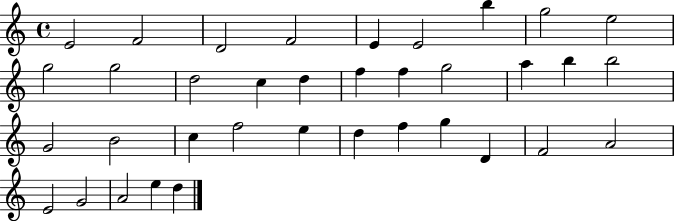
E4/h F4/h D4/h F4/h E4/q E4/h B5/q G5/h E5/h G5/h G5/h D5/h C5/q D5/q F5/q F5/q G5/h A5/q B5/q B5/h G4/h B4/h C5/q F5/h E5/q D5/q F5/q G5/q D4/q F4/h A4/h E4/h G4/h A4/h E5/q D5/q